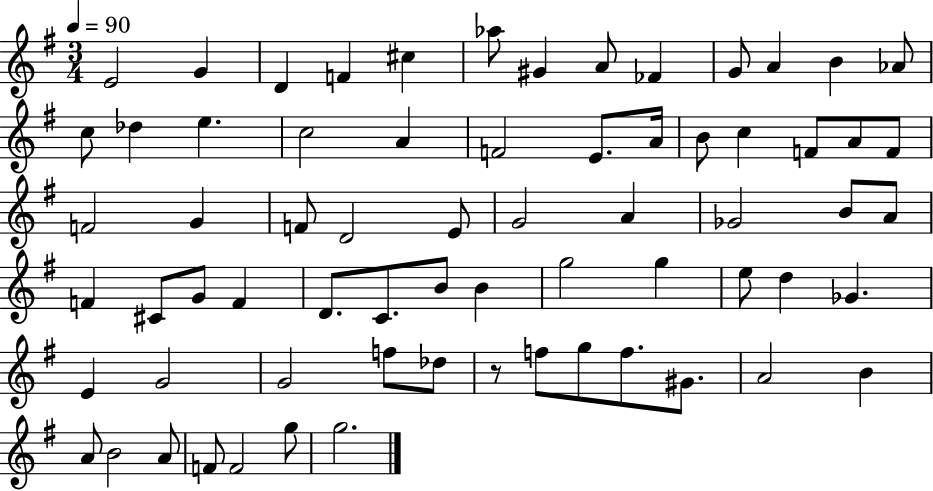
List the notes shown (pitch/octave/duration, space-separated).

E4/h G4/q D4/q F4/q C#5/q Ab5/e G#4/q A4/e Fb4/q G4/e A4/q B4/q Ab4/e C5/e Db5/q E5/q. C5/h A4/q F4/h E4/e. A4/s B4/e C5/q F4/e A4/e F4/e F4/h G4/q F4/e D4/h E4/e G4/h A4/q Gb4/h B4/e A4/e F4/q C#4/e G4/e F4/q D4/e. C4/e. B4/e B4/q G5/h G5/q E5/e D5/q Gb4/q. E4/q G4/h G4/h F5/e Db5/e R/e F5/e G5/e F5/e. G#4/e. A4/h B4/q A4/e B4/h A4/e F4/e F4/h G5/e G5/h.